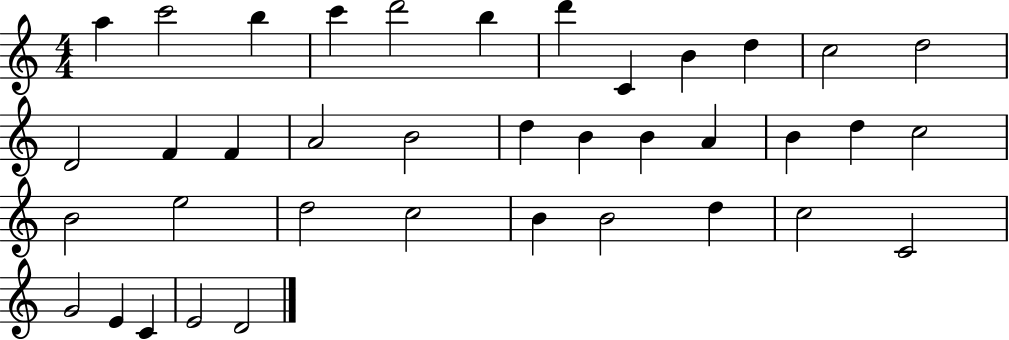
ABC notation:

X:1
T:
M:4/4
L:1/8
K:C
a2 c'4 b2 | c'2 d'4 b2 | d'2 C2 B2 d2 | c4 d4 |
D4 F2 F2 | A4 B4 | d2 B2 B2 A2 | B2 d2 c4 |
B4 e4 | d4 c4 | B2 B4 d2 | c4 C4 |
G4 E2 C2 | E4 D4 |]